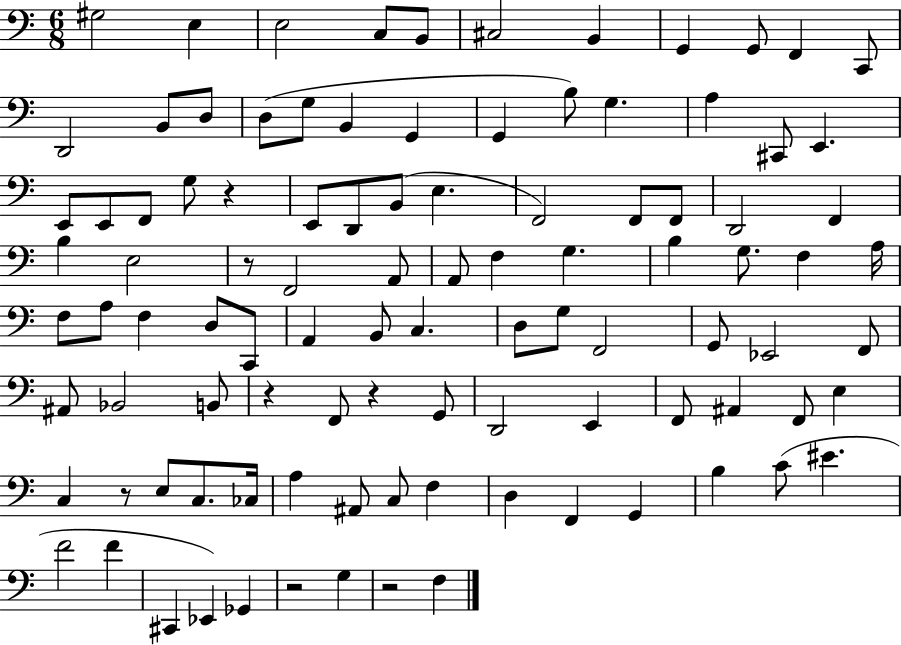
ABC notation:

X:1
T:
M:6/8
L:1/8
K:C clef=bass
^G,4 E,2 | E,4 C, B,, | ^C,4 B,,2 | G,,2 G,, F,,2 C,, |
D,,4 B,, D, | (D, G, B,,2 G,,2 | G,,2 B,) G,3 | A,2 ^C,, E,,3 |
E,, E,, F,, G, z2 | E,, D,, (B,, E,3 | F,,4) F,, F,, | D,,4 F,,2 |
B,2 E,4 | z F,,4 A,, | A,, F,2 G,3 | B,2 G,3/2 F,2 A,/2 |
F, A, F,2 D, C,, | A,,2 B,, C,3 | D, G, F,,4 | G,, _E,,4 F,, |
^A,, _B,,4 =B,, | z2 F,, z2 G,, | D,,4 E,,2 | F,, ^A,,2 F,, E,2 |
C,2 z E, C,3/2 _C,/2 | A,2 ^A,, C, F,2 | D,2 F,,2 G,,2 | B,2 (C ^E3 |
F4 F2 | ^C,,2 _E,,2) _G,,2 | z4 G,2 | z4 F,2 |]